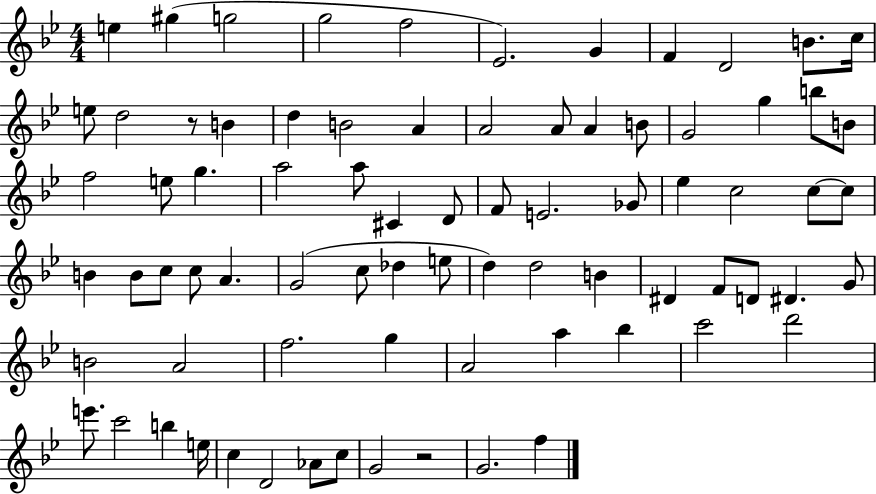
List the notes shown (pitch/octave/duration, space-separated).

E5/q G#5/q G5/h G5/h F5/h Eb4/h. G4/q F4/q D4/h B4/e. C5/s E5/e D5/h R/e B4/q D5/q B4/h A4/q A4/h A4/e A4/q B4/e G4/h G5/q B5/e B4/e F5/h E5/e G5/q. A5/h A5/e C#4/q D4/e F4/e E4/h. Gb4/e Eb5/q C5/h C5/e C5/e B4/q B4/e C5/e C5/e A4/q. G4/h C5/e Db5/q E5/e D5/q D5/h B4/q D#4/q F4/e D4/e D#4/q. G4/e B4/h A4/h F5/h. G5/q A4/h A5/q Bb5/q C6/h D6/h E6/e. C6/h B5/q E5/s C5/q D4/h Ab4/e C5/e G4/h R/h G4/h. F5/q